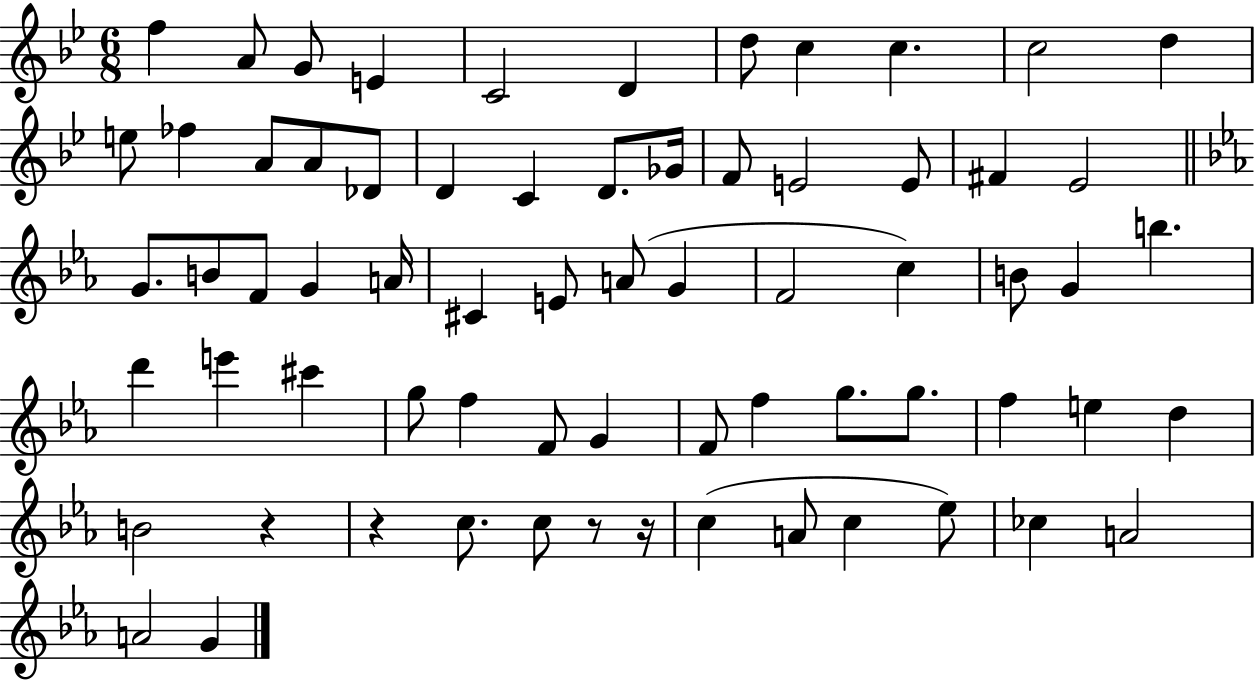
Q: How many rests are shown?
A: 4